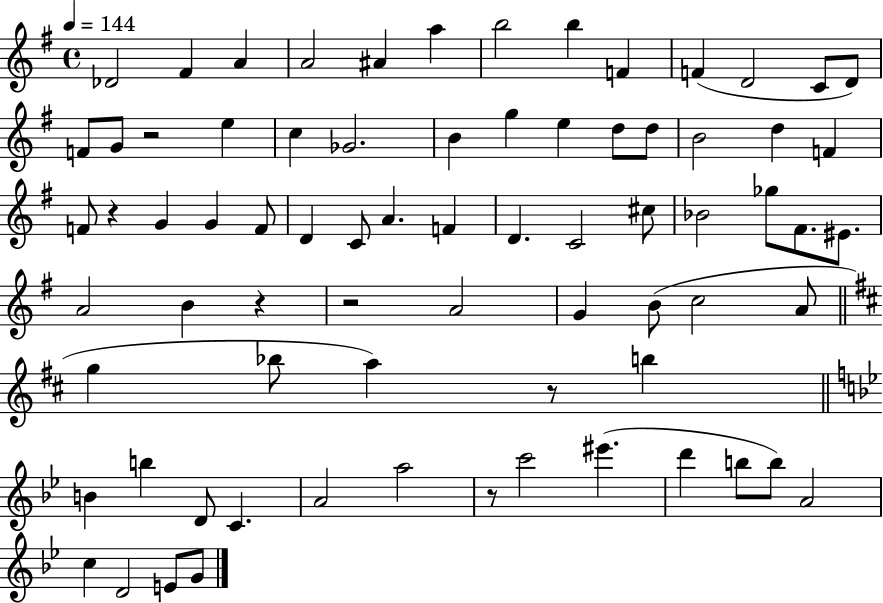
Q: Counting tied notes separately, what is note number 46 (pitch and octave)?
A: B4